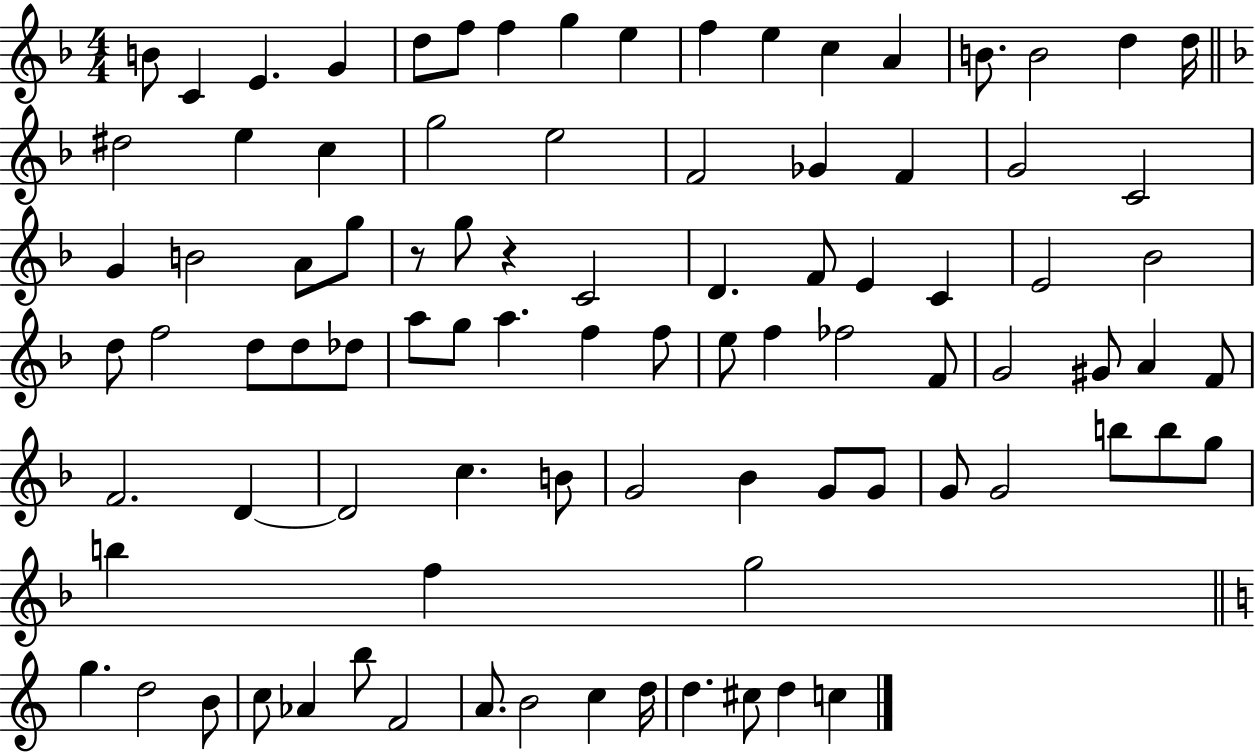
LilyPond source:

{
  \clef treble
  \numericTimeSignature
  \time 4/4
  \key f \major
  b'8 c'4 e'4. g'4 | d''8 f''8 f''4 g''4 e''4 | f''4 e''4 c''4 a'4 | b'8. b'2 d''4 d''16 | \break \bar "||" \break \key d \minor dis''2 e''4 c''4 | g''2 e''2 | f'2 ges'4 f'4 | g'2 c'2 | \break g'4 b'2 a'8 g''8 | r8 g''8 r4 c'2 | d'4. f'8 e'4 c'4 | e'2 bes'2 | \break d''8 f''2 d''8 d''8 des''8 | a''8 g''8 a''4. f''4 f''8 | e''8 f''4 fes''2 f'8 | g'2 gis'8 a'4 f'8 | \break f'2. d'4~ | d'2 c''4. b'8 | g'2 bes'4 g'8 g'8 | g'8 g'2 b''8 b''8 g''8 | \break b''4 f''4 g''2 | \bar "||" \break \key c \major g''4. d''2 b'8 | c''8 aes'4 b''8 f'2 | a'8. b'2 c''4 d''16 | d''4. cis''8 d''4 c''4 | \break \bar "|."
}